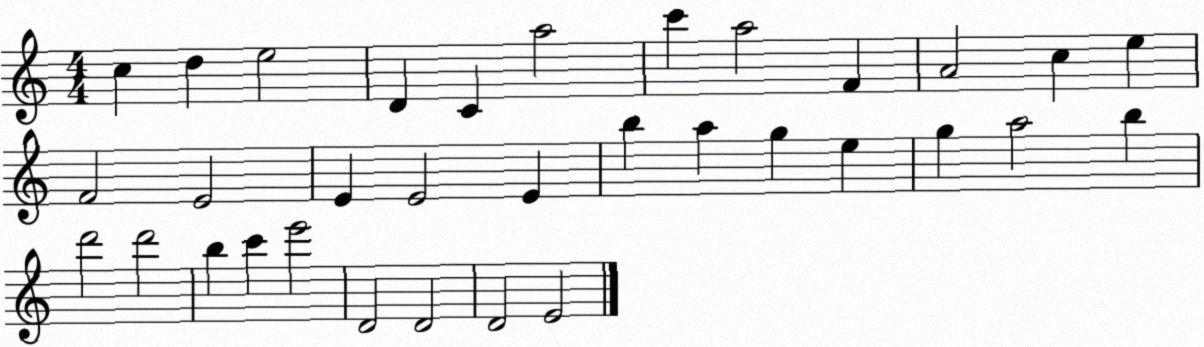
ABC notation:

X:1
T:
M:4/4
L:1/8
K:C
c2 d2 e4 | D2 C2 a4 | c'2 a4 F2 | A4 c2 e2 |
F4 E4 | E2 E4 E2 | b2 a2 g2 e2 | g2 a4 b2 |
d'4 d'4 | b2 c'2 e'4 | D4 D4 | D4 E4 |]